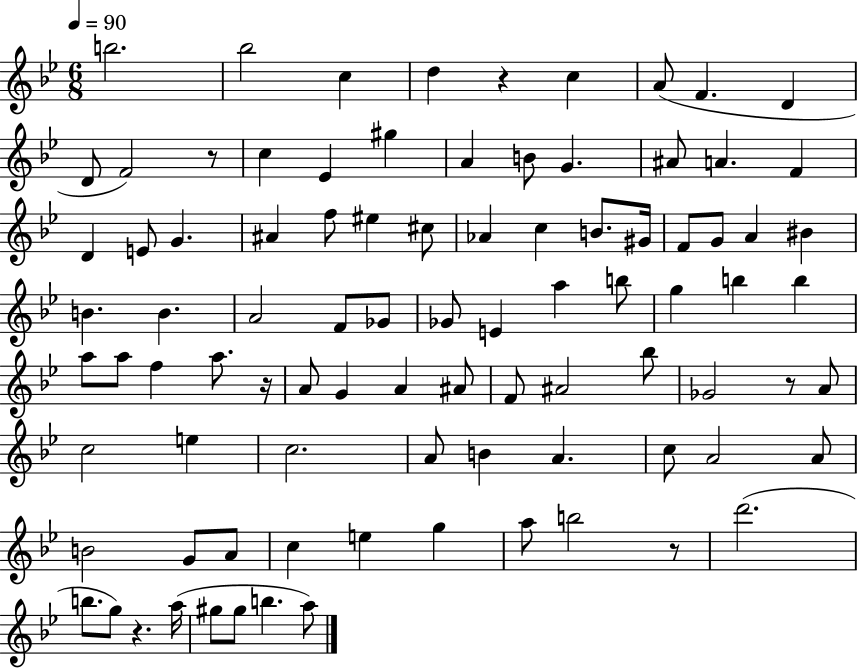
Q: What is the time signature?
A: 6/8